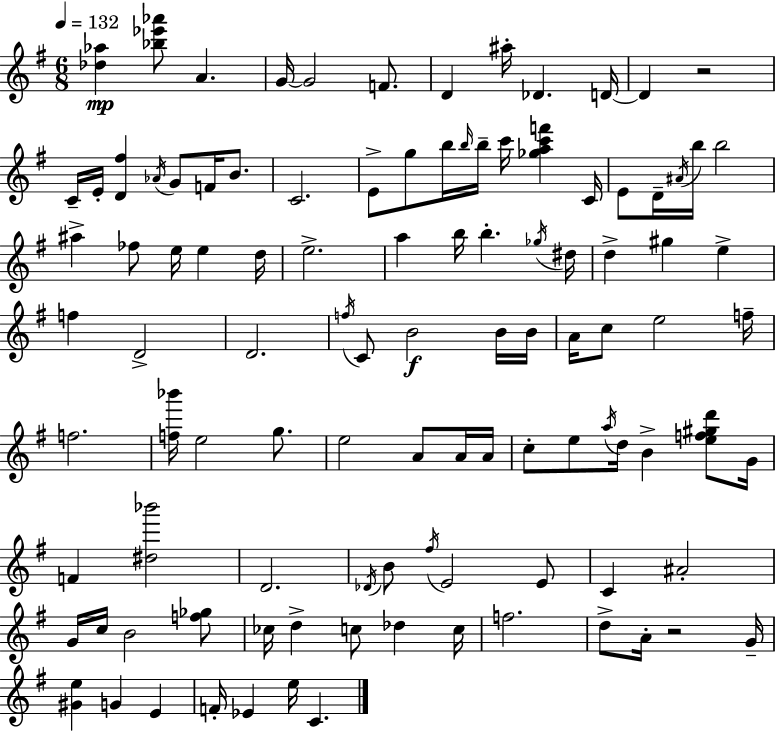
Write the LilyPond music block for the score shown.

{
  \clef treble
  \numericTimeSignature
  \time 6/8
  \key g \major
  \tempo 4 = 132
  <des'' aes''>4\mp <bes'' ees''' aes'''>8 a'4. | g'16~ g'2 f'8. | d'4 ais''16-. des'4. d'16~ | d'4 r2 | \break c'16-- e'16-. <d' fis''>4 \acciaccatura { aes'16 } g'8 f'16 b'8. | c'2. | e'8-> g''8 b''16 \grace { b''16 } b''16-- c'''16 <ges'' a'' c''' f'''>4 c'16 | e'8 d'16-- \acciaccatura { ais'16 } b''16 b''2 | \break ais''4-> fes''8 e''16 e''4 d''16 | e''2.-> | a''4 b''16 b''4.-. \acciaccatura { ges''16 } dis''16 | d''4-> gis''4 e''4-> | \break f''4 d'2-> | d'2. | \acciaccatura { f''16 } c'8 b'2\f b'16 b'16 | a'16 c''8 e''2 f''16-- | \break f''2. | <f'' bes'''>16 e''2 g''8. | e''2 a'8 a'16 a'16 | c''8-. e''8 \acciaccatura { a''16 } d''16 b'4-> <e'' f'' gis'' d'''>8 g'16 | \break f'4 <dis'' bes'''>2 | d'2. | \acciaccatura { des'16 } b'8 \acciaccatura { fis''16 } e'2 e'8 | c'4 ais'2-. | \break g'16 c''16 b'2 <f'' ges''>8 | ces''16 d''4-> c''8 des''4 c''16 | f''2. | d''8-> a'16-. r2 g'16-- | \break <gis' e''>4 g'4 e'4 | f'16-. ees'4 e''16 c'4. | \bar "|."
}